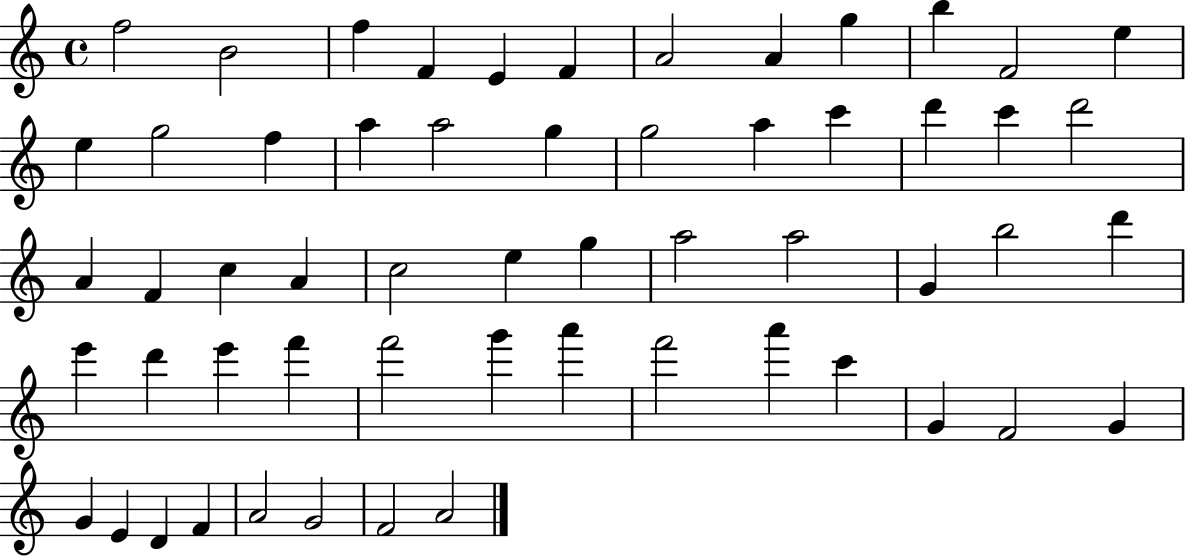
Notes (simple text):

F5/h B4/h F5/q F4/q E4/q F4/q A4/h A4/q G5/q B5/q F4/h E5/q E5/q G5/h F5/q A5/q A5/h G5/q G5/h A5/q C6/q D6/q C6/q D6/h A4/q F4/q C5/q A4/q C5/h E5/q G5/q A5/h A5/h G4/q B5/h D6/q E6/q D6/q E6/q F6/q F6/h G6/q A6/q F6/h A6/q C6/q G4/q F4/h G4/q G4/q E4/q D4/q F4/q A4/h G4/h F4/h A4/h